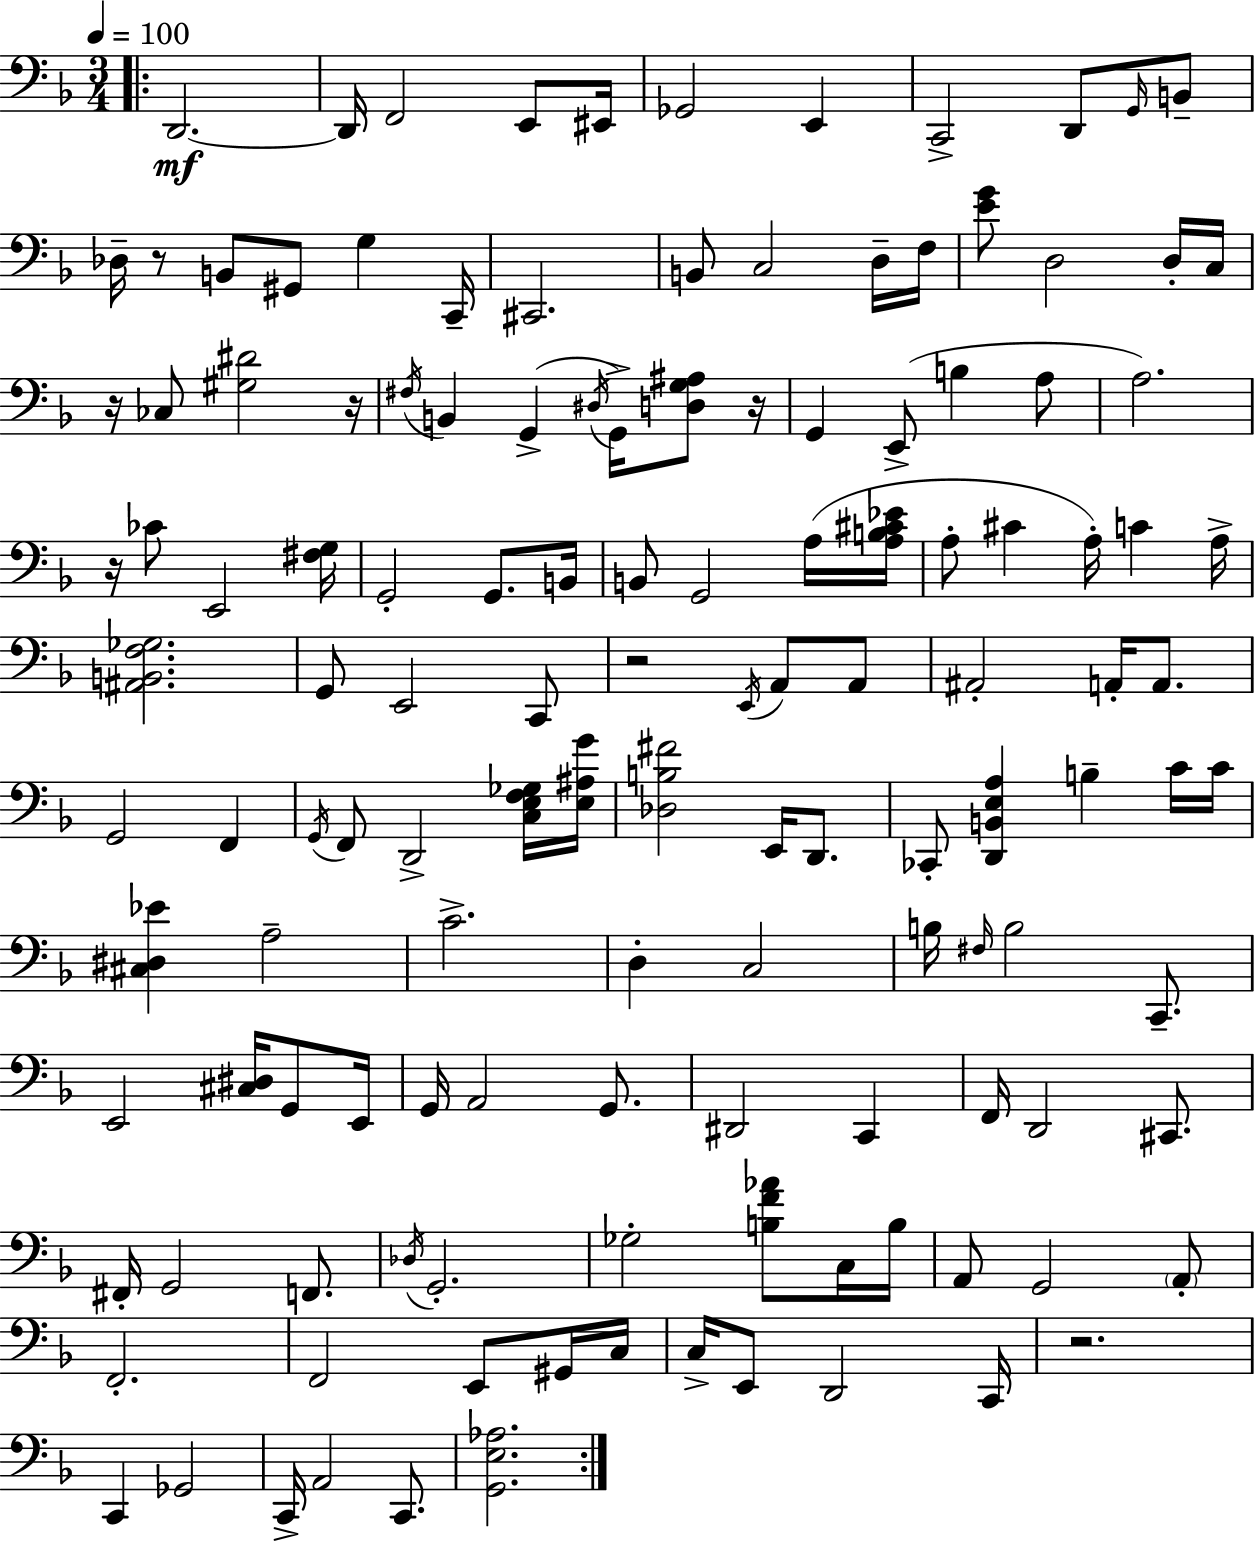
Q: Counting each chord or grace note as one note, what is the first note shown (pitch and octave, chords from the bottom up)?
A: D2